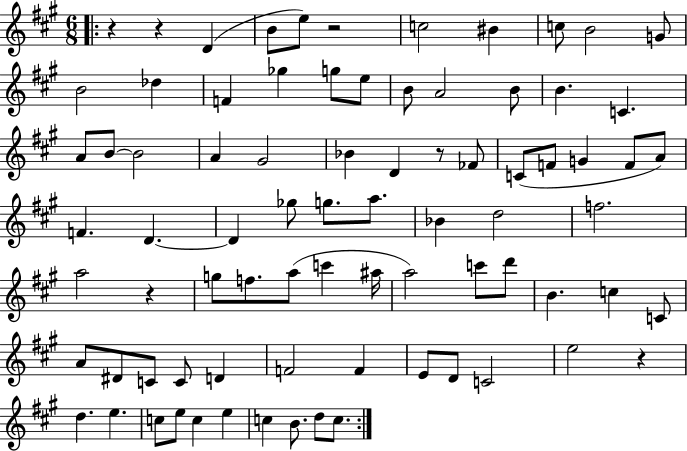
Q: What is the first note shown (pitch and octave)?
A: D4